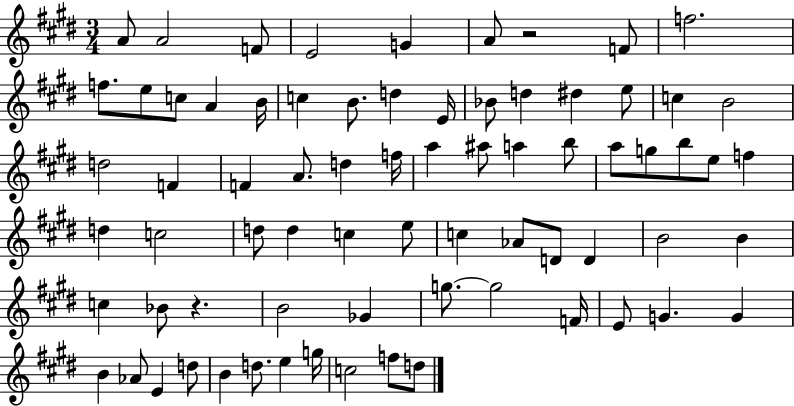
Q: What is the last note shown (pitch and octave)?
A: D5